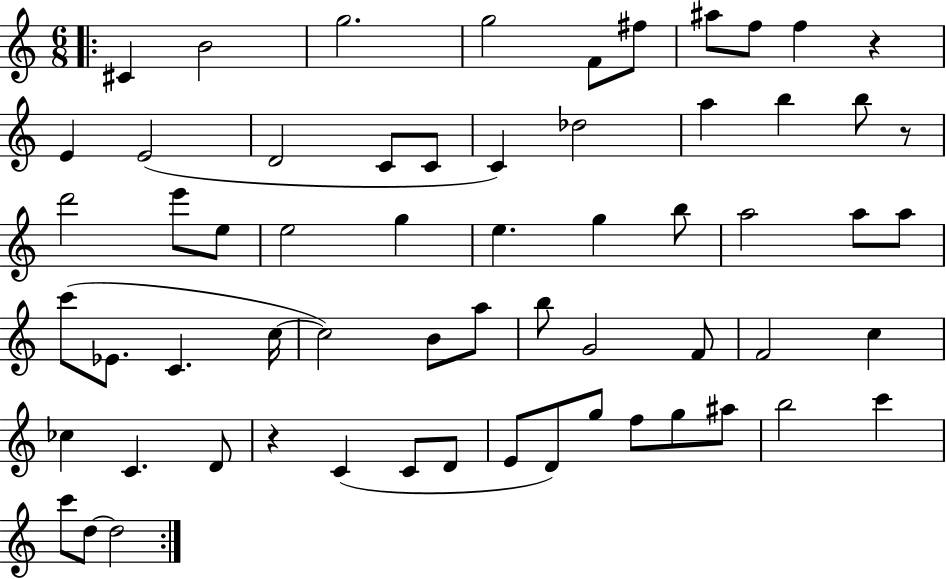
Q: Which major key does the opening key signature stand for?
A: C major